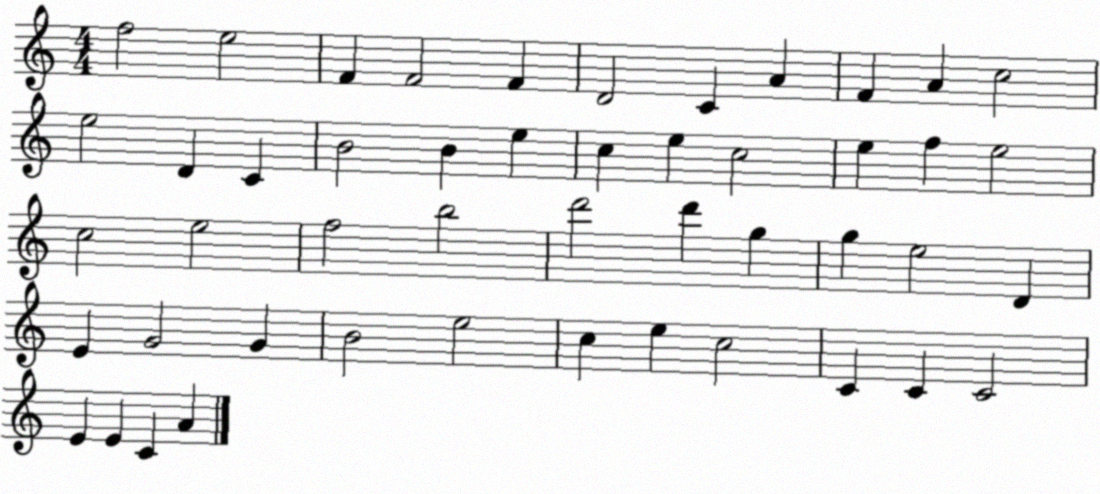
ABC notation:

X:1
T:
M:4/4
L:1/8
K:C
f4 e4 | F2 F4 F2 | D4 C2 A2 | F2 A2 c4 |
e4 D2 C2 | B4 B2 e2 | c2 e2 c4 | e2 f2 e4 |
c4 e4 | f4 b4 | d'4 d'2 g2 | g2 e4 D2 |
E2 G4 G2 | B4 e4 | c2 e2 c4 | C2 C2 C4 |
E2 E2 C2 A2 |]